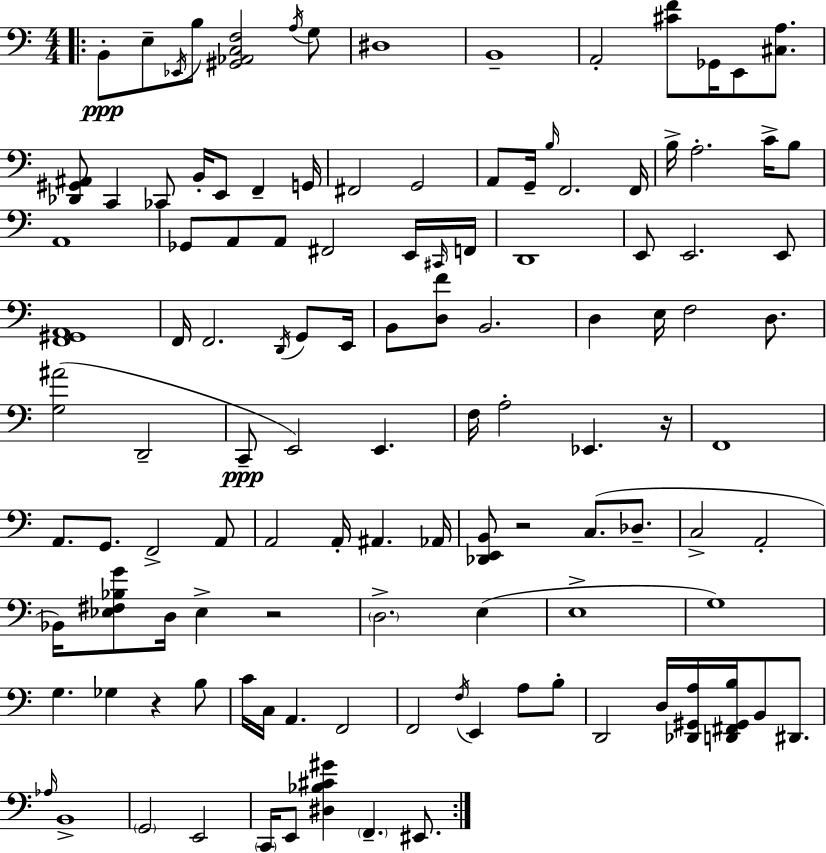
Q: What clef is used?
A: bass